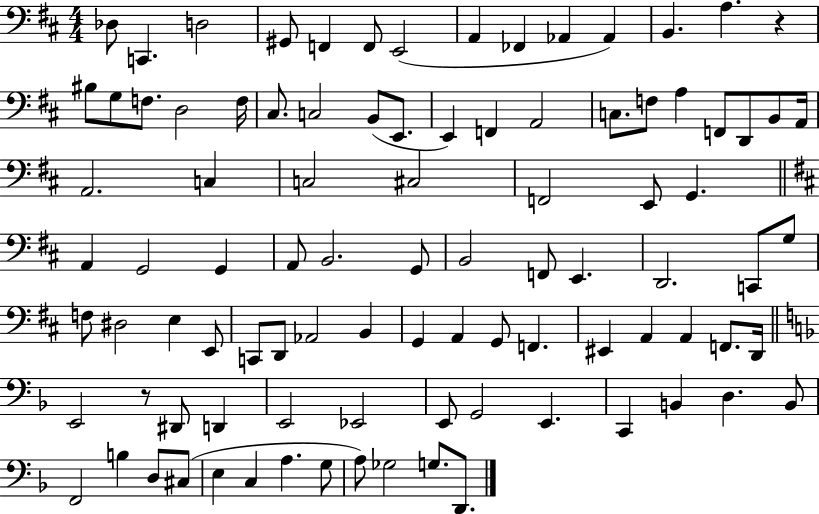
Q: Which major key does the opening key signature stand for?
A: D major